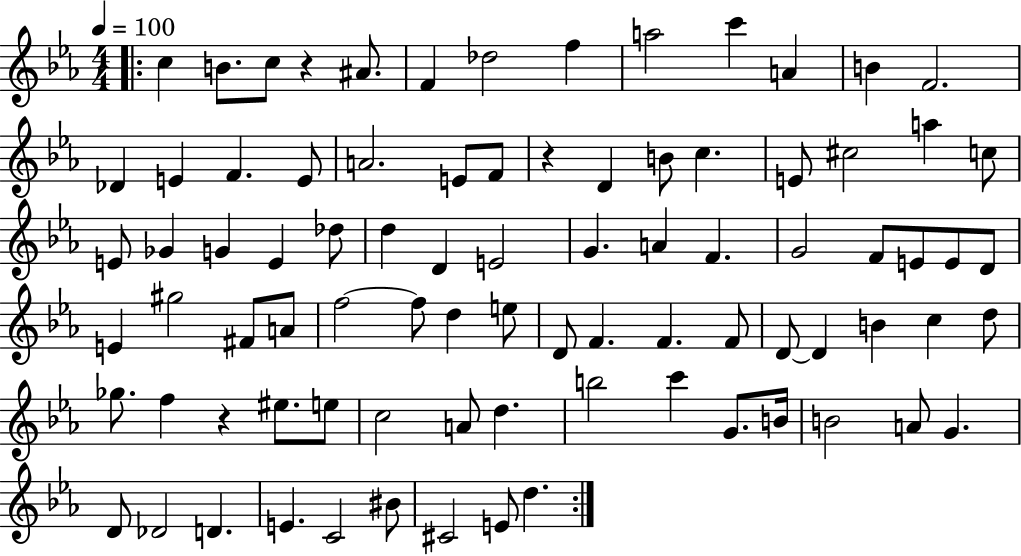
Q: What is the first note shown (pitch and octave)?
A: C5